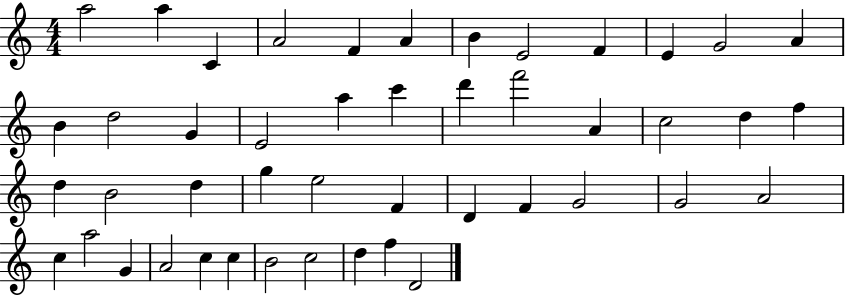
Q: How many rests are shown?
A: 0